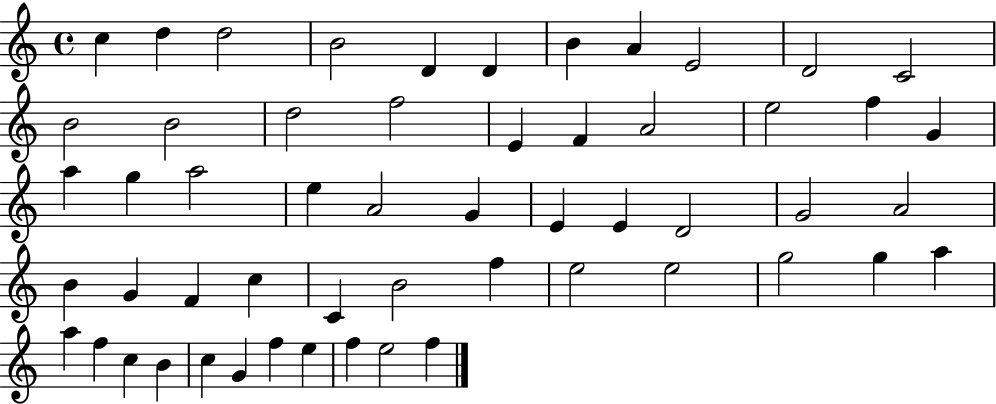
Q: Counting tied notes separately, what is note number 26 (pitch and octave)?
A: A4